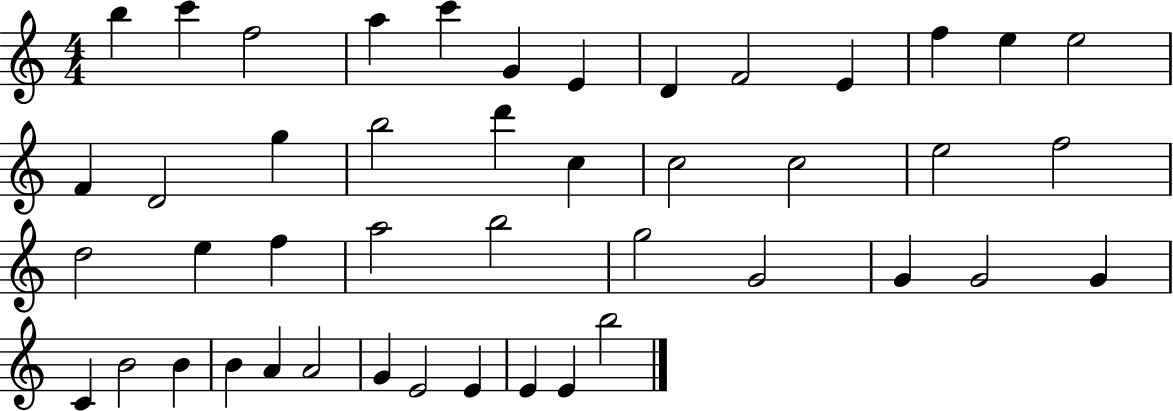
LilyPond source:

{
  \clef treble
  \numericTimeSignature
  \time 4/4
  \key c \major
  b''4 c'''4 f''2 | a''4 c'''4 g'4 e'4 | d'4 f'2 e'4 | f''4 e''4 e''2 | \break f'4 d'2 g''4 | b''2 d'''4 c''4 | c''2 c''2 | e''2 f''2 | \break d''2 e''4 f''4 | a''2 b''2 | g''2 g'2 | g'4 g'2 g'4 | \break c'4 b'2 b'4 | b'4 a'4 a'2 | g'4 e'2 e'4 | e'4 e'4 b''2 | \break \bar "|."
}